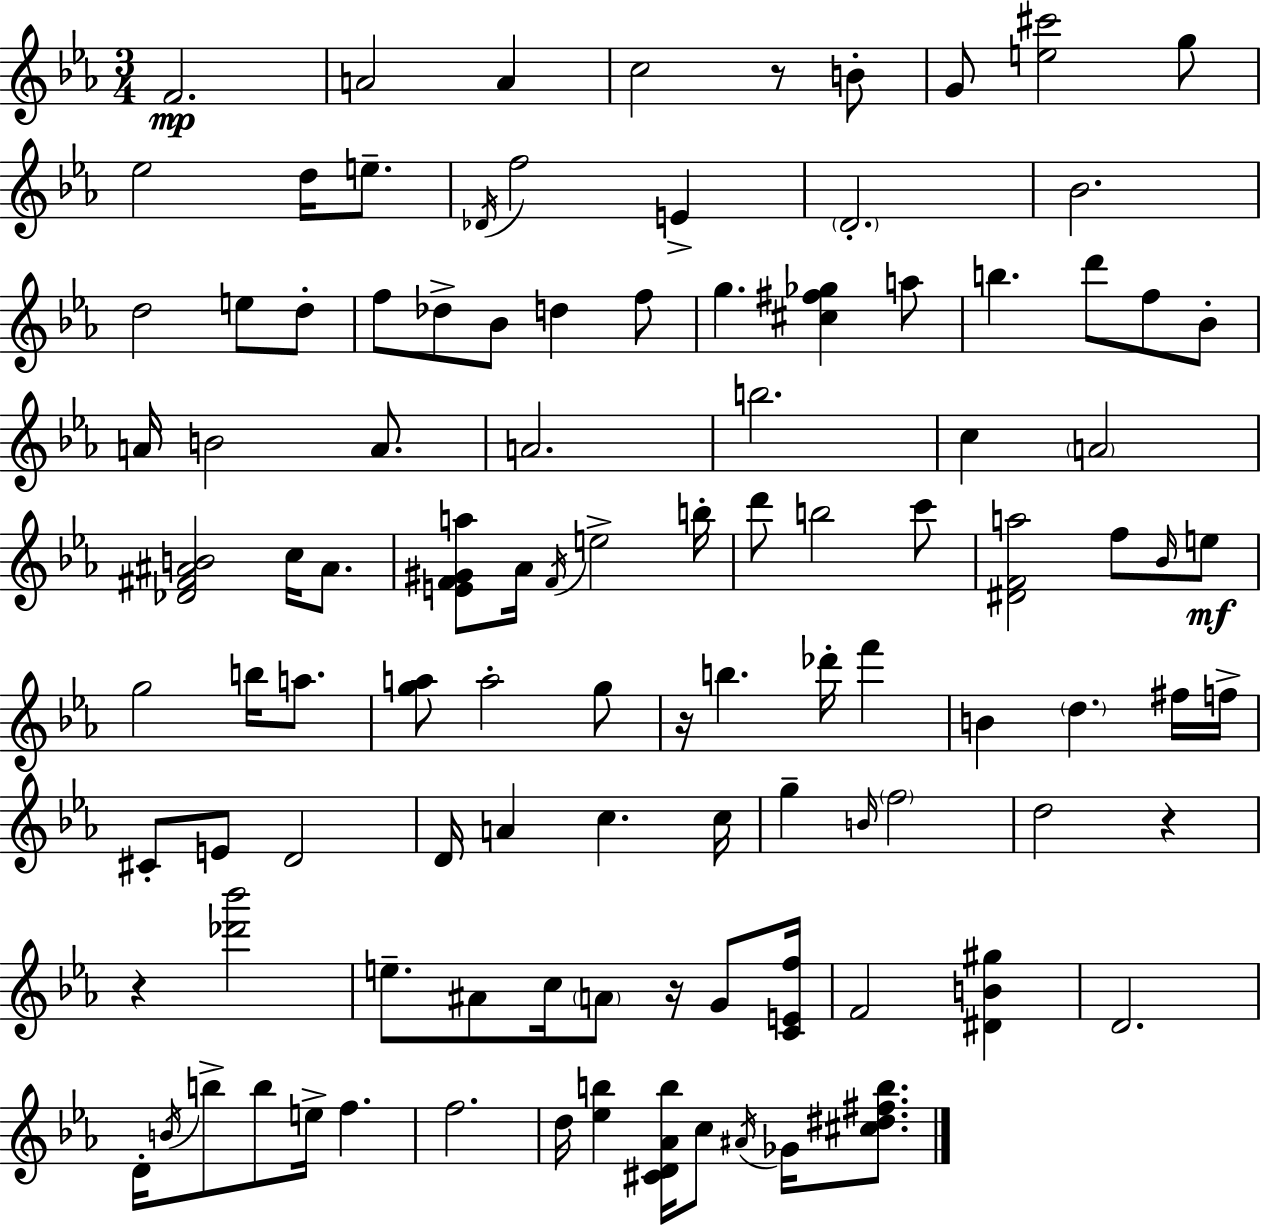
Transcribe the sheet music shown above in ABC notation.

X:1
T:
M:3/4
L:1/8
K:Eb
!mp!F6 | =A4 =A2 | c4 z .=B | G [=e^c']4 g |
e4 d/2 !tenuto!=e3/2 | {/_D/2} f4 !accent!=E2 | .D6 | B6 |
d4 =e .d | f !accent!_d B =d2 f | g3 [^c^f_g]2 =a | =b3 d' f ._B |
=A/2 =B4 =A3/2 | =A6 | =b6 | c2 =A4 |
[_D^F^A=B]4 c/2 ^A3/2 | [=EF^G=a] _A/2 {/F/2} !accent!=e4 .=b/2 | d' =b4 c' | [^DF=a]4 f {B/2} !mf!=e |
g4 =b/2 =a3/2 | [g=a] .=a4 g | z/2 =b3 ._d'/2 f'2 | =B2 d3 ^f/2 !accent!=f/2 |
.^C =E D4 | D/2 =A2 c3 c/2 | !tenuto!g2 {=B/2} f4 | d4 z2 |
z2 [_d'b']4 | !tenuto!=e3/2 ^A c/2 =A z/2 G [C=Ef]/2 | F4 [^D=B^g]2 | D6 |
.D/2 {/=B/2} !accent!=b =b !accent!=e/2 f3 | f6 | d/2 [e=b]2 [^CDA=b]/2 =c {/^A/2} _G/2 [^c^d^f=b]3/2 |]